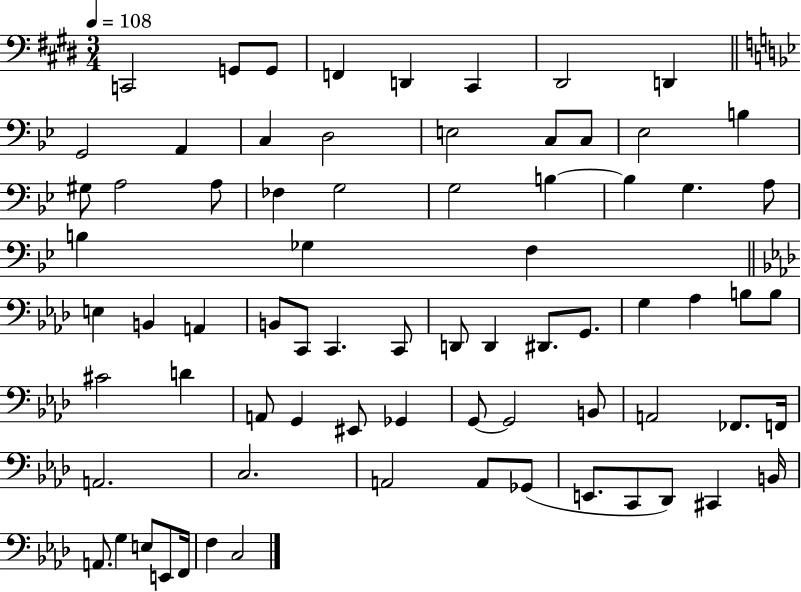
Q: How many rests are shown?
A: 0